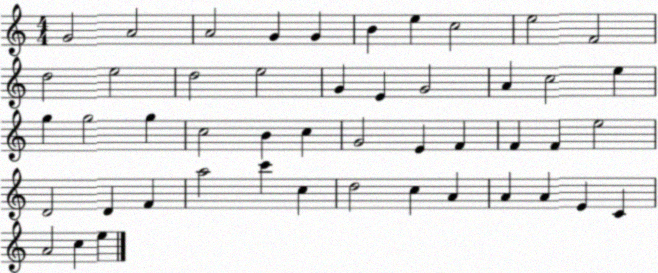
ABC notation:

X:1
T:
M:4/4
L:1/8
K:C
G4 A4 | A4 G2 G2 | B2 e2 c4 | e4 F4 |
d4 e4 | d4 e4 | G2 E2 G4 | A2 c4 e2 |
g2 g4 g2 | c4 B2 c2 | G4 E2 F2 | F2 F2 e4 |
D4 D2 F2 | a4 c'2 c2 | d4 c2 A2 | A2 A2 E2 C2 |
A4 c2 e2 |]